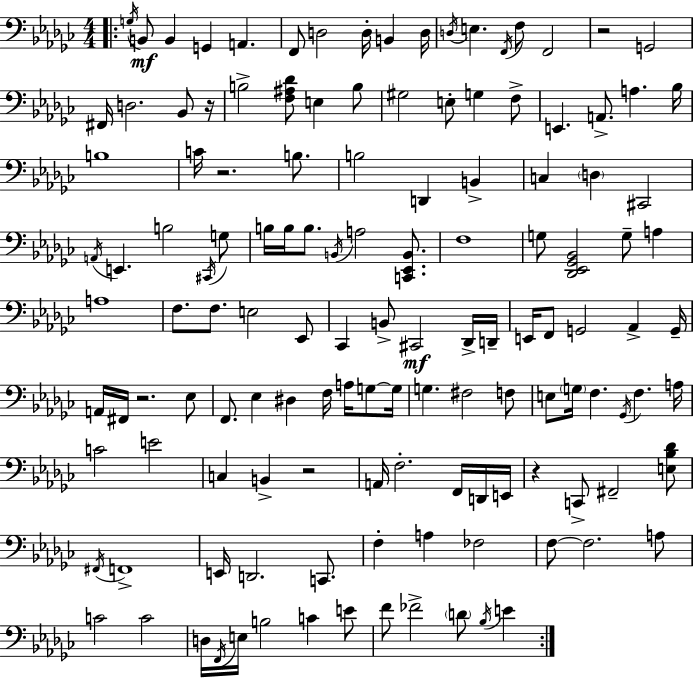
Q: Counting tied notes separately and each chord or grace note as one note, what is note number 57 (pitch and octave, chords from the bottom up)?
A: A3